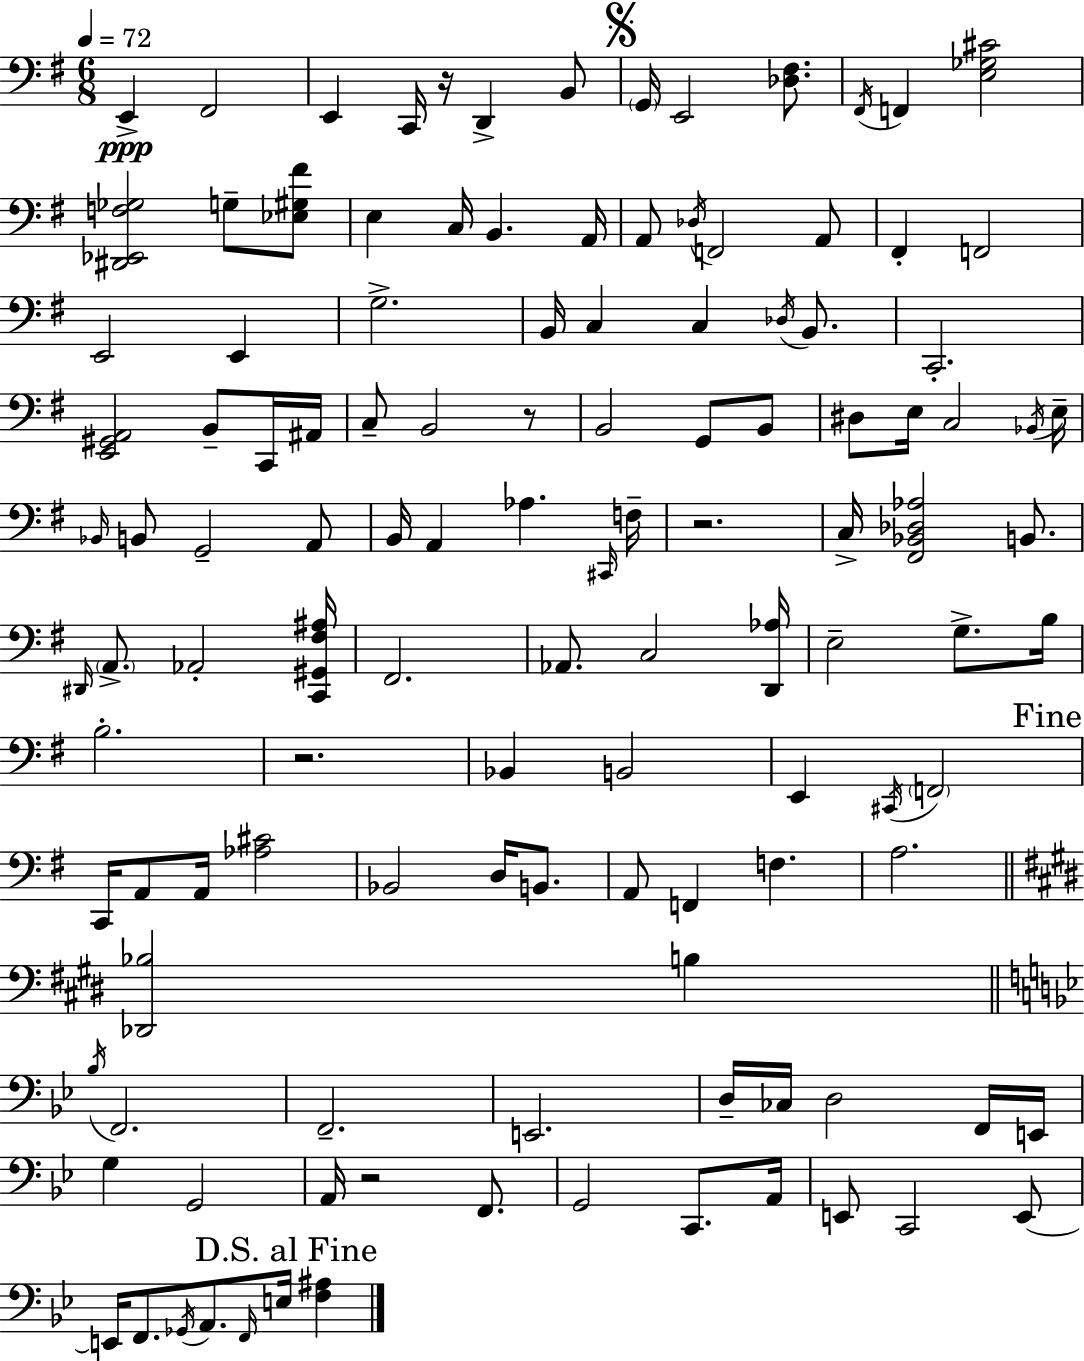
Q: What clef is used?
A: bass